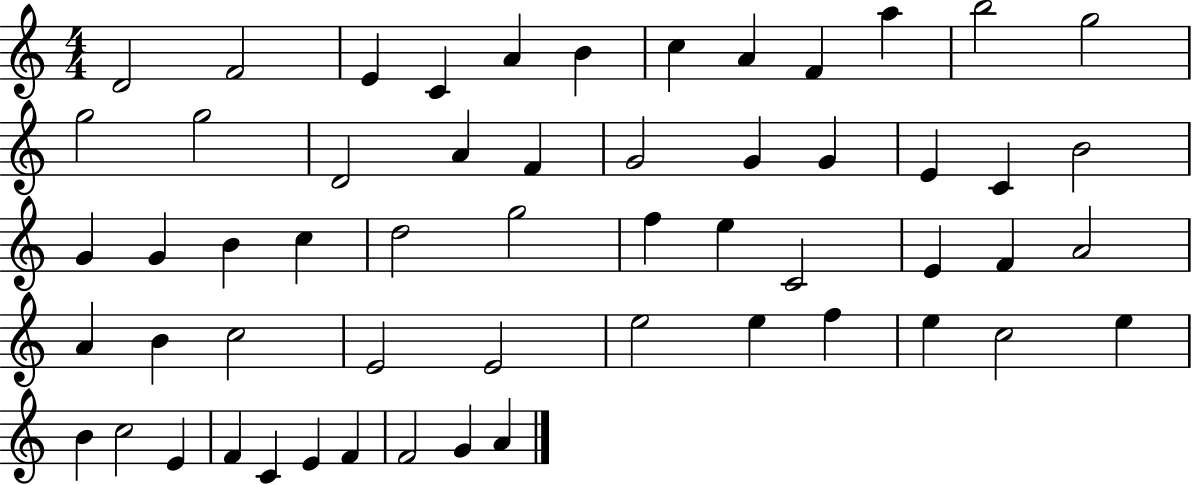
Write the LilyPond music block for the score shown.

{
  \clef treble
  \numericTimeSignature
  \time 4/4
  \key c \major
  d'2 f'2 | e'4 c'4 a'4 b'4 | c''4 a'4 f'4 a''4 | b''2 g''2 | \break g''2 g''2 | d'2 a'4 f'4 | g'2 g'4 g'4 | e'4 c'4 b'2 | \break g'4 g'4 b'4 c''4 | d''2 g''2 | f''4 e''4 c'2 | e'4 f'4 a'2 | \break a'4 b'4 c''2 | e'2 e'2 | e''2 e''4 f''4 | e''4 c''2 e''4 | \break b'4 c''2 e'4 | f'4 c'4 e'4 f'4 | f'2 g'4 a'4 | \bar "|."
}